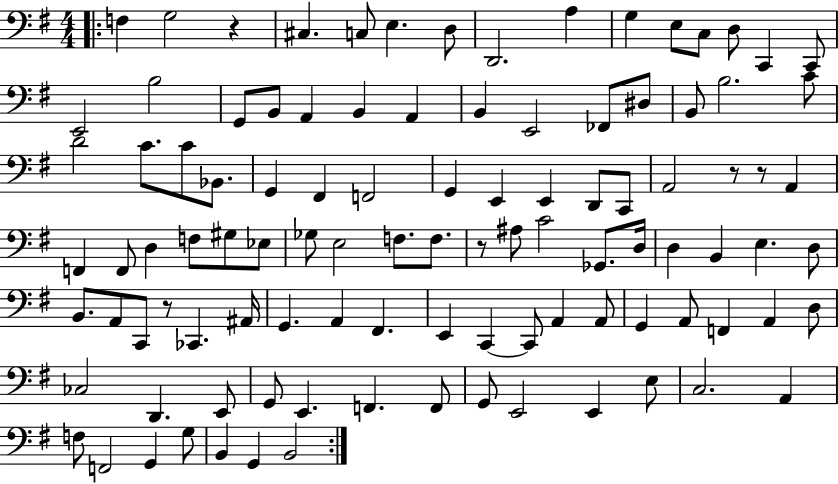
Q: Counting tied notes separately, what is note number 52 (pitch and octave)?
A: F3